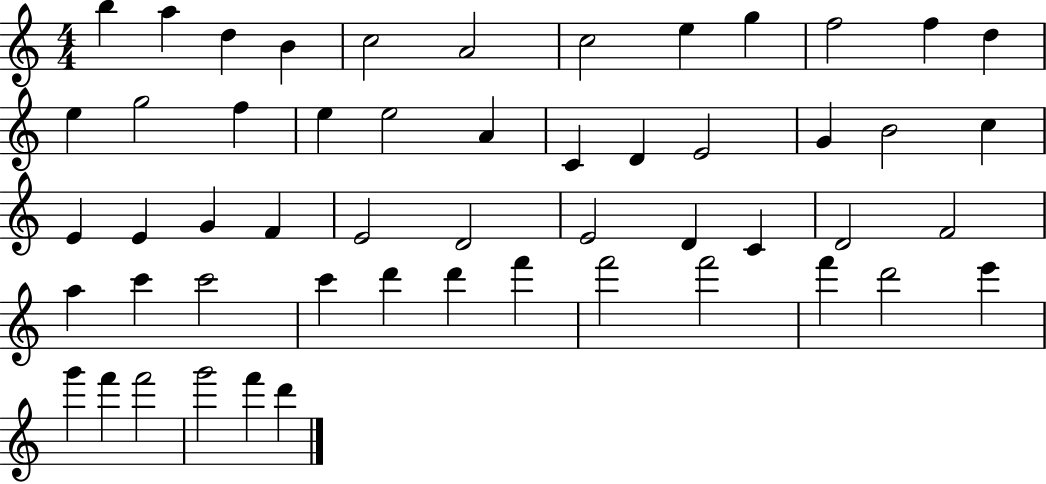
{
  \clef treble
  \numericTimeSignature
  \time 4/4
  \key c \major
  b''4 a''4 d''4 b'4 | c''2 a'2 | c''2 e''4 g''4 | f''2 f''4 d''4 | \break e''4 g''2 f''4 | e''4 e''2 a'4 | c'4 d'4 e'2 | g'4 b'2 c''4 | \break e'4 e'4 g'4 f'4 | e'2 d'2 | e'2 d'4 c'4 | d'2 f'2 | \break a''4 c'''4 c'''2 | c'''4 d'''4 d'''4 f'''4 | f'''2 f'''2 | f'''4 d'''2 e'''4 | \break g'''4 f'''4 f'''2 | g'''2 f'''4 d'''4 | \bar "|."
}